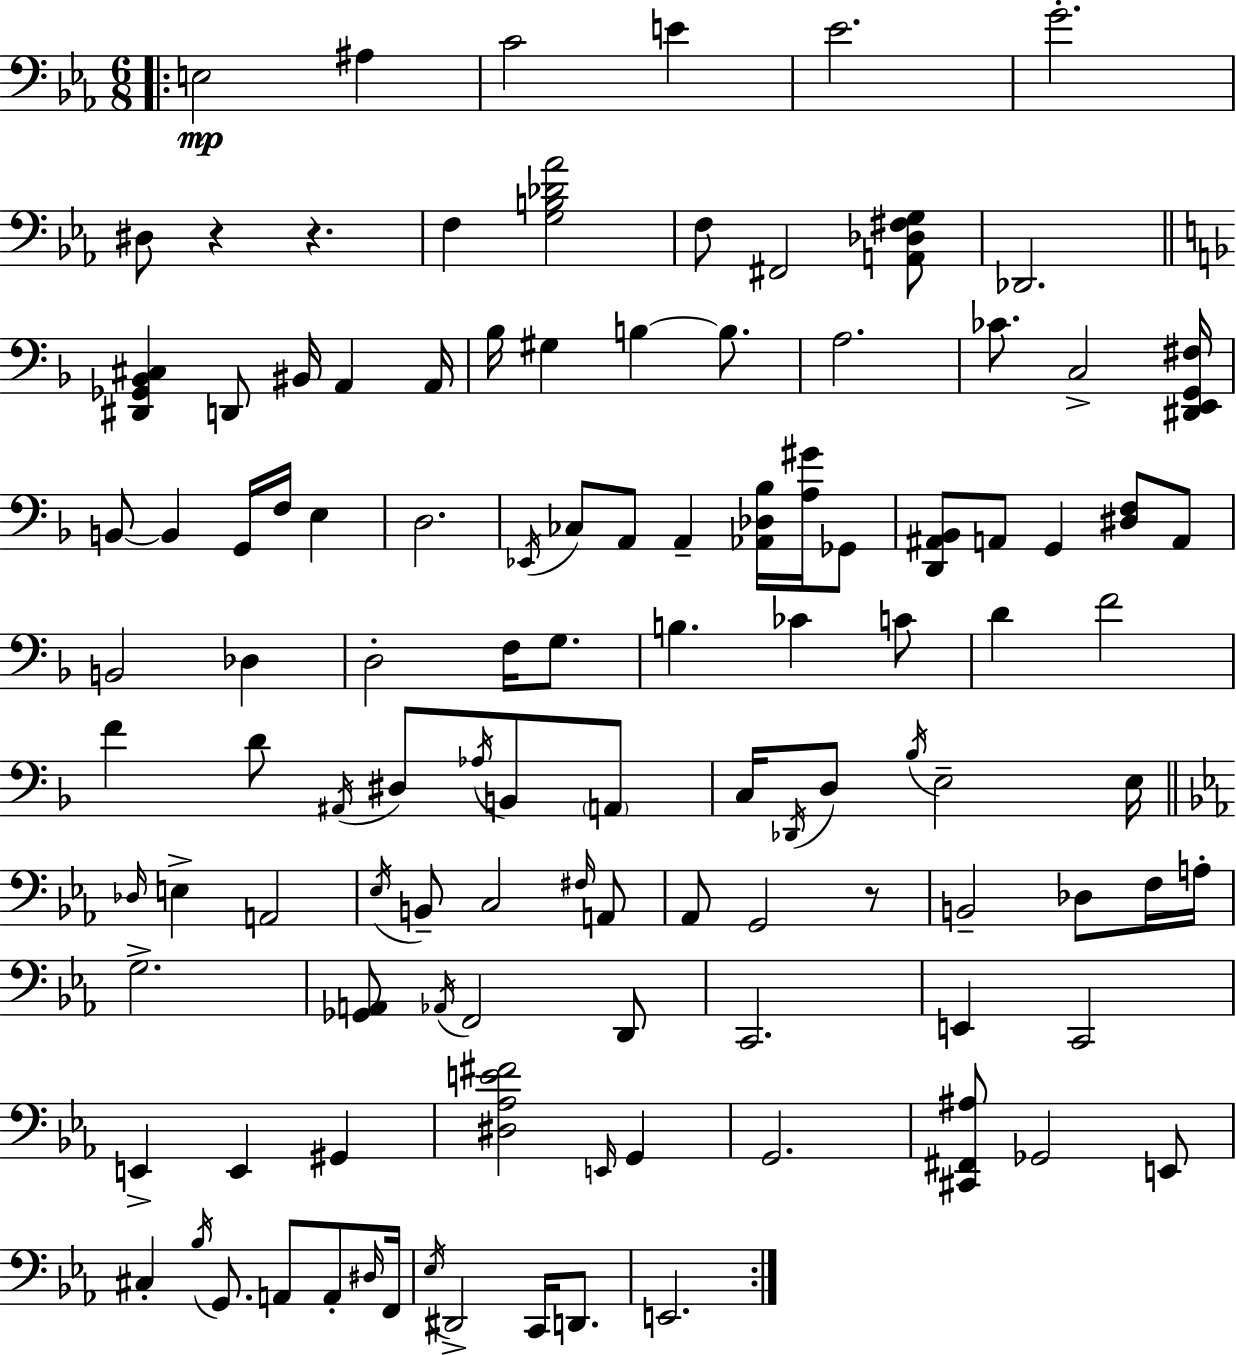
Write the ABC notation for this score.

X:1
T:
M:6/8
L:1/8
K:Cm clef=bass
|: !mp!=E,4 ^A,2 | C4 =E2 | E6 | .G6 |
^D, z2 z3 | F,2 [G,=B,_DA]4 | F, ^F,,4 [=A,,_D,^F,G,] | _D,,6 ||
K:F clef=bass
[^D,,_G,,B,,^C,]2 =D,, ^B,,/2 A,,2 A,,/2 | B,/2 ^G,2 =B,2- =B,3/2 | A,6 | _C3/2 !accent!=C,4 [^D,,E,,G,,^F,]/2 |
=B,,- =B,,2 G,,/2 F,/2 E,2 | D,6 | {/_E,,/2} _C, A,, !tenuto!A,,2 [_A,,_D,B,]/2 [=A,^G]/2 _G,, | [D,,^A,,B,,] =A,, G,,2 [^D,F,] =A,, |
=B,,4 _D,2 | .D,4 F,/2 G,3/2 | =B,3 _C2 =C | D2 F4 |
F2 D {/^A,,/2} ^D, {/_A,/2} =B,, =A,, | C,/2 {/_D,,/2} =D, {/B,/2} !tenuto!E,4 E,/2 ||
K:Eb clef=bass
{_D,/2} !accent!=E,2 =A,,4 | {/E,/2} !tenuto!=B,, C,4 {^F,/2} =A,, | A,, G,,4 z | !tenuto!=B,,4 _D, F,/2 .=A,/2 |
!accent!G,6 | [_G,,=A,,] {/_A,,/2} F,,4 D,, | C,,6 | =E,,2 C,,4 |
!accent!=E,,2 =E,,2 ^G,,2 | [^D,A,=E^F]4 {=E,,/2} G,,2 | G,,6 | [^C,,^F,,^A,] _G,,4 =E,, |
.^C,2 {/B,/2} G,,3/2 =A,, .=A,, {^D,/2} F,,/2 | {/E,/2} !accent!^D,,4 C,,/2 =D,,3/2 | =E,,6 :|